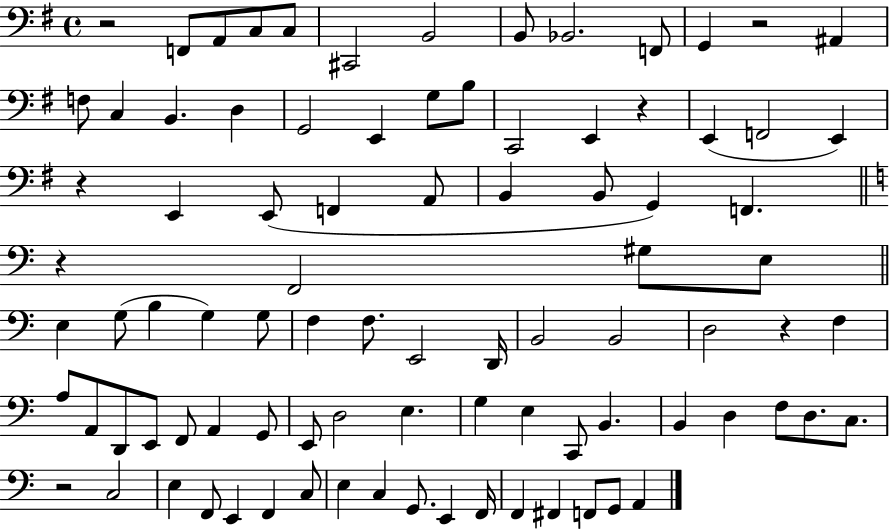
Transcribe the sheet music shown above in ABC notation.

X:1
T:
M:C
L:1/8
K:G clef=bass
z4 =F,, A,, C, C, | ^C,,4 B,,4 | B,, _B,,6 =F,, | G,,2 z4 ^A,,2 |
=F, C,2 B,,3 D,2 | G,,4 E,,2 G, B, | C,,4 E,,2 z2 | (E,,2 =F,,4 E,,2) |
z2 E,,2 (E,, =F,,2 A,, | B,,2 B,, G,,2) =F,,3 ||
K:Am clef=bass
z2 F,,4 ^G, E, ||
K:Am clef=bass
E,2 (G, B,2 G,2) G, | F,2 F,3/2 E,,4 D,,/2 | B,,4 B,,4 | D,4 z2 F,2 |
A, A,, D,, E,, F,, A,,2 G,, | E,, D,4 E,3 | G,2 E,2 C,, B,,3 | B,,2 D,2 F, D,3/2 C,3/2 |
z4 C,4 | E,2 F,, E,,2 F,,2 C, | E,2 C,2 G,,3/2 E,,2 F,,/2 | F,,2 ^F,,2 =F,, G,, A,,2 |]